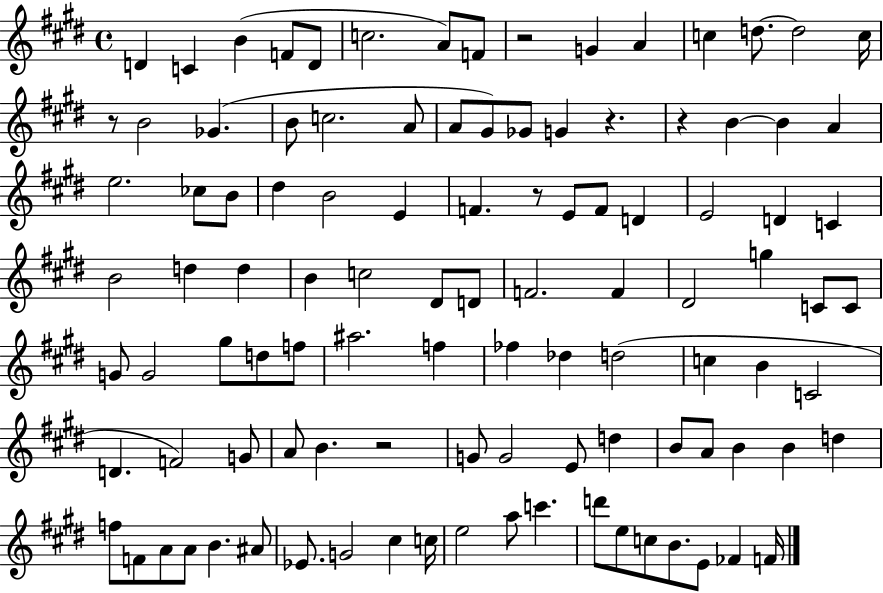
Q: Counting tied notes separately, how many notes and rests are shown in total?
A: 105